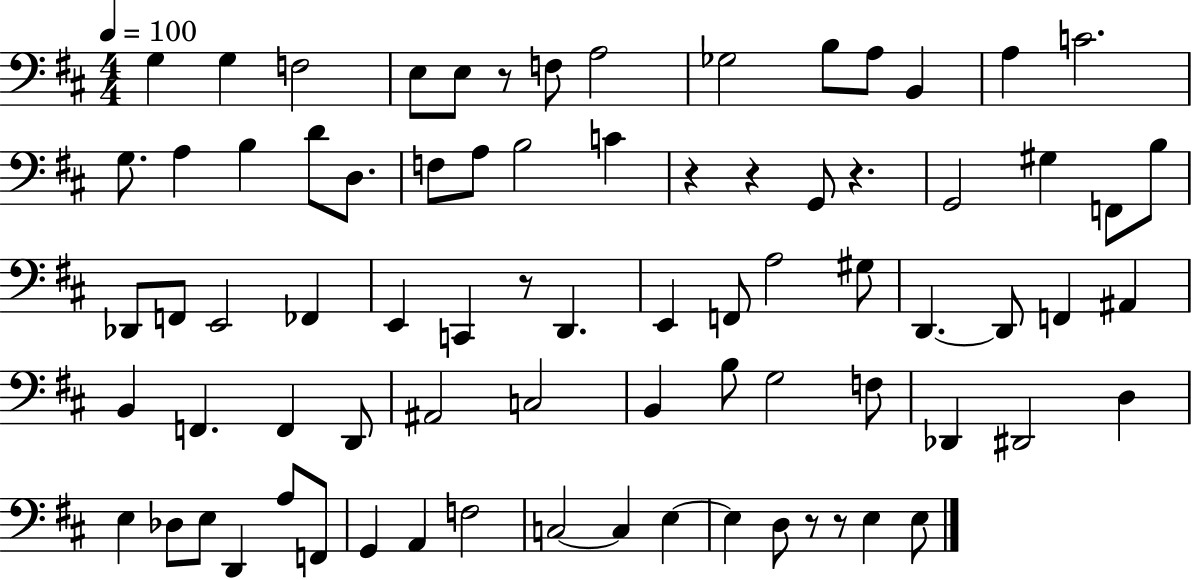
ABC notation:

X:1
T:
M:4/4
L:1/8
Q:1/4=100
K:D clef=bass
G,2 G,2 =F,4 | E, E, z =F, A,4 | _G,4 B, A, B,,2 | A,2 =C6 |
G,3/2 A,2 B,2 D D,3/2 | =F, A, B,4 =C2 | z2 z2 G,, z3 | G,,4 ^G,2 =F,, B, |
_D,, =F,, E,,4 _F,,2 | E,,2 =C,,2 z D,,3 | E,,2 =F,, A,4 ^G, | D,,3- D,, =F,,2 ^A,,2 |
B,,2 =F,,3 =F,,2 D,, | ^A,,4 =C,4 | B,,2 B, G,4 =F, | _D,,2 ^D,,4 =D,2 |
E,2 _D, E, =D,,2 A, =F,, | G,,2 A,,2 =F,4 | =C,4- =C,2 E,2- | E,2 D, z z E,2 E, |]